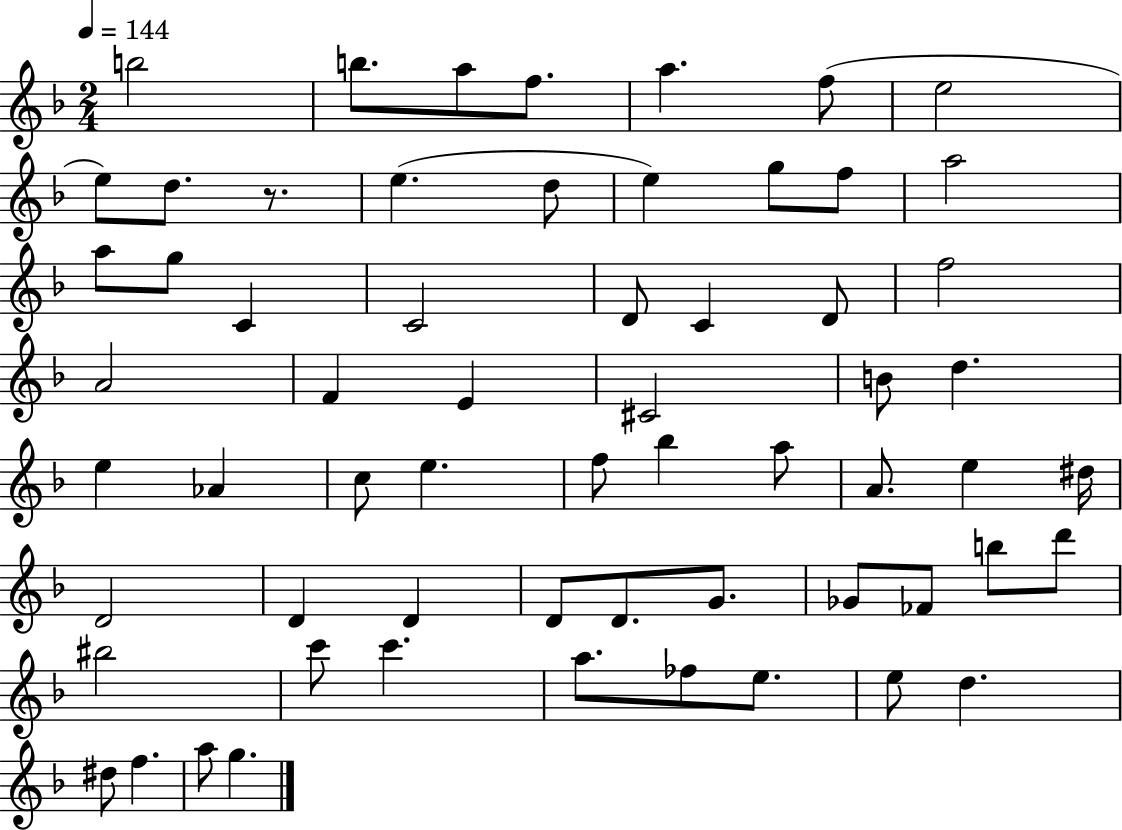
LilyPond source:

{
  \clef treble
  \numericTimeSignature
  \time 2/4
  \key f \major
  \tempo 4 = 144
  b''2 | b''8. a''8 f''8. | a''4. f''8( | e''2 | \break e''8) d''8. r8. | e''4.( d''8 | e''4) g''8 f''8 | a''2 | \break a''8 g''8 c'4 | c'2 | d'8 c'4 d'8 | f''2 | \break a'2 | f'4 e'4 | cis'2 | b'8 d''4. | \break e''4 aes'4 | c''8 e''4. | f''8 bes''4 a''8 | a'8. e''4 dis''16 | \break d'2 | d'4 d'4 | d'8 d'8. g'8. | ges'8 fes'8 b''8 d'''8 | \break bis''2 | c'''8 c'''4. | a''8. fes''8 e''8. | e''8 d''4. | \break dis''8 f''4. | a''8 g''4. | \bar "|."
}